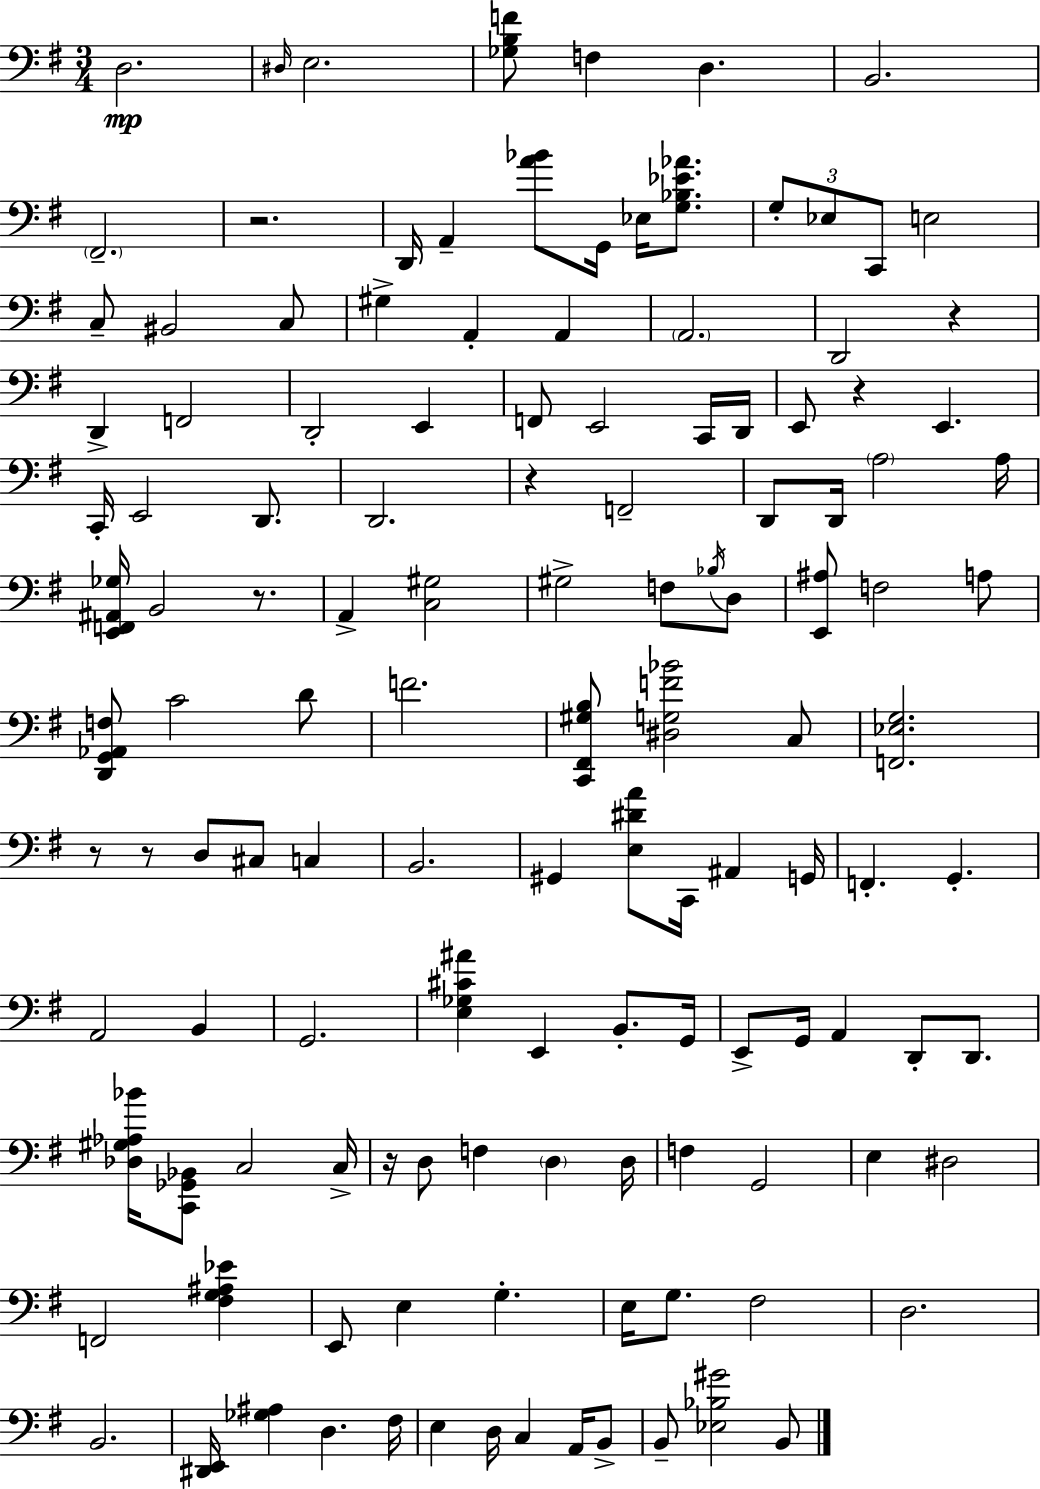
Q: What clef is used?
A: bass